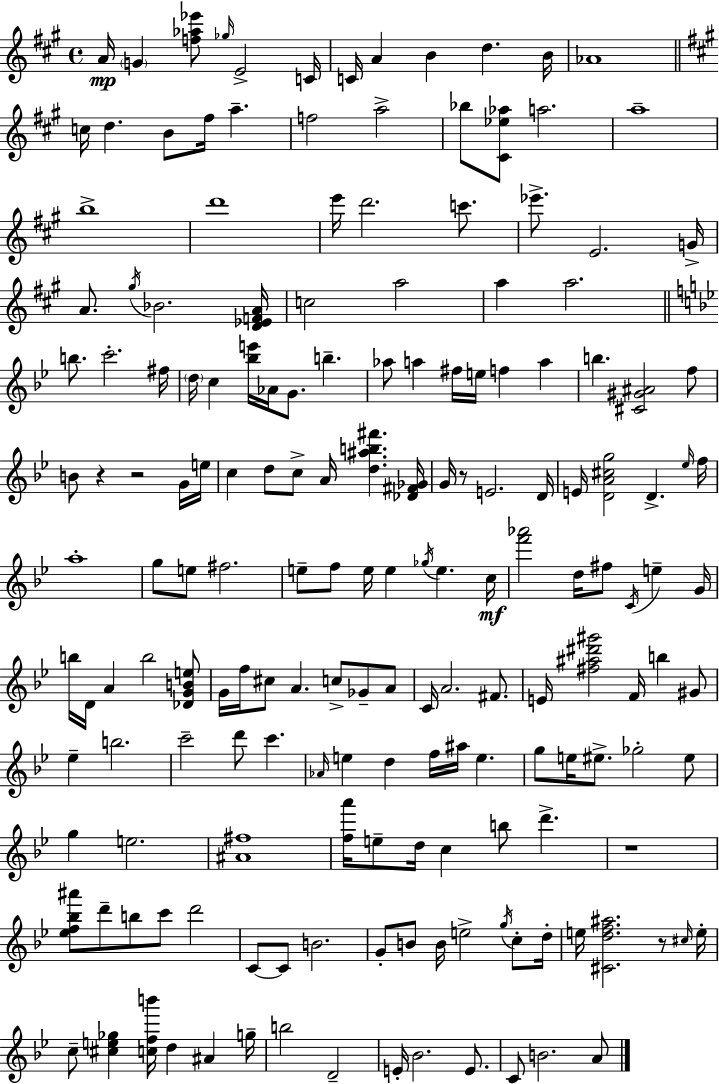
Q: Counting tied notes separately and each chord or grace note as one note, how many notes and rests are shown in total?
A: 174